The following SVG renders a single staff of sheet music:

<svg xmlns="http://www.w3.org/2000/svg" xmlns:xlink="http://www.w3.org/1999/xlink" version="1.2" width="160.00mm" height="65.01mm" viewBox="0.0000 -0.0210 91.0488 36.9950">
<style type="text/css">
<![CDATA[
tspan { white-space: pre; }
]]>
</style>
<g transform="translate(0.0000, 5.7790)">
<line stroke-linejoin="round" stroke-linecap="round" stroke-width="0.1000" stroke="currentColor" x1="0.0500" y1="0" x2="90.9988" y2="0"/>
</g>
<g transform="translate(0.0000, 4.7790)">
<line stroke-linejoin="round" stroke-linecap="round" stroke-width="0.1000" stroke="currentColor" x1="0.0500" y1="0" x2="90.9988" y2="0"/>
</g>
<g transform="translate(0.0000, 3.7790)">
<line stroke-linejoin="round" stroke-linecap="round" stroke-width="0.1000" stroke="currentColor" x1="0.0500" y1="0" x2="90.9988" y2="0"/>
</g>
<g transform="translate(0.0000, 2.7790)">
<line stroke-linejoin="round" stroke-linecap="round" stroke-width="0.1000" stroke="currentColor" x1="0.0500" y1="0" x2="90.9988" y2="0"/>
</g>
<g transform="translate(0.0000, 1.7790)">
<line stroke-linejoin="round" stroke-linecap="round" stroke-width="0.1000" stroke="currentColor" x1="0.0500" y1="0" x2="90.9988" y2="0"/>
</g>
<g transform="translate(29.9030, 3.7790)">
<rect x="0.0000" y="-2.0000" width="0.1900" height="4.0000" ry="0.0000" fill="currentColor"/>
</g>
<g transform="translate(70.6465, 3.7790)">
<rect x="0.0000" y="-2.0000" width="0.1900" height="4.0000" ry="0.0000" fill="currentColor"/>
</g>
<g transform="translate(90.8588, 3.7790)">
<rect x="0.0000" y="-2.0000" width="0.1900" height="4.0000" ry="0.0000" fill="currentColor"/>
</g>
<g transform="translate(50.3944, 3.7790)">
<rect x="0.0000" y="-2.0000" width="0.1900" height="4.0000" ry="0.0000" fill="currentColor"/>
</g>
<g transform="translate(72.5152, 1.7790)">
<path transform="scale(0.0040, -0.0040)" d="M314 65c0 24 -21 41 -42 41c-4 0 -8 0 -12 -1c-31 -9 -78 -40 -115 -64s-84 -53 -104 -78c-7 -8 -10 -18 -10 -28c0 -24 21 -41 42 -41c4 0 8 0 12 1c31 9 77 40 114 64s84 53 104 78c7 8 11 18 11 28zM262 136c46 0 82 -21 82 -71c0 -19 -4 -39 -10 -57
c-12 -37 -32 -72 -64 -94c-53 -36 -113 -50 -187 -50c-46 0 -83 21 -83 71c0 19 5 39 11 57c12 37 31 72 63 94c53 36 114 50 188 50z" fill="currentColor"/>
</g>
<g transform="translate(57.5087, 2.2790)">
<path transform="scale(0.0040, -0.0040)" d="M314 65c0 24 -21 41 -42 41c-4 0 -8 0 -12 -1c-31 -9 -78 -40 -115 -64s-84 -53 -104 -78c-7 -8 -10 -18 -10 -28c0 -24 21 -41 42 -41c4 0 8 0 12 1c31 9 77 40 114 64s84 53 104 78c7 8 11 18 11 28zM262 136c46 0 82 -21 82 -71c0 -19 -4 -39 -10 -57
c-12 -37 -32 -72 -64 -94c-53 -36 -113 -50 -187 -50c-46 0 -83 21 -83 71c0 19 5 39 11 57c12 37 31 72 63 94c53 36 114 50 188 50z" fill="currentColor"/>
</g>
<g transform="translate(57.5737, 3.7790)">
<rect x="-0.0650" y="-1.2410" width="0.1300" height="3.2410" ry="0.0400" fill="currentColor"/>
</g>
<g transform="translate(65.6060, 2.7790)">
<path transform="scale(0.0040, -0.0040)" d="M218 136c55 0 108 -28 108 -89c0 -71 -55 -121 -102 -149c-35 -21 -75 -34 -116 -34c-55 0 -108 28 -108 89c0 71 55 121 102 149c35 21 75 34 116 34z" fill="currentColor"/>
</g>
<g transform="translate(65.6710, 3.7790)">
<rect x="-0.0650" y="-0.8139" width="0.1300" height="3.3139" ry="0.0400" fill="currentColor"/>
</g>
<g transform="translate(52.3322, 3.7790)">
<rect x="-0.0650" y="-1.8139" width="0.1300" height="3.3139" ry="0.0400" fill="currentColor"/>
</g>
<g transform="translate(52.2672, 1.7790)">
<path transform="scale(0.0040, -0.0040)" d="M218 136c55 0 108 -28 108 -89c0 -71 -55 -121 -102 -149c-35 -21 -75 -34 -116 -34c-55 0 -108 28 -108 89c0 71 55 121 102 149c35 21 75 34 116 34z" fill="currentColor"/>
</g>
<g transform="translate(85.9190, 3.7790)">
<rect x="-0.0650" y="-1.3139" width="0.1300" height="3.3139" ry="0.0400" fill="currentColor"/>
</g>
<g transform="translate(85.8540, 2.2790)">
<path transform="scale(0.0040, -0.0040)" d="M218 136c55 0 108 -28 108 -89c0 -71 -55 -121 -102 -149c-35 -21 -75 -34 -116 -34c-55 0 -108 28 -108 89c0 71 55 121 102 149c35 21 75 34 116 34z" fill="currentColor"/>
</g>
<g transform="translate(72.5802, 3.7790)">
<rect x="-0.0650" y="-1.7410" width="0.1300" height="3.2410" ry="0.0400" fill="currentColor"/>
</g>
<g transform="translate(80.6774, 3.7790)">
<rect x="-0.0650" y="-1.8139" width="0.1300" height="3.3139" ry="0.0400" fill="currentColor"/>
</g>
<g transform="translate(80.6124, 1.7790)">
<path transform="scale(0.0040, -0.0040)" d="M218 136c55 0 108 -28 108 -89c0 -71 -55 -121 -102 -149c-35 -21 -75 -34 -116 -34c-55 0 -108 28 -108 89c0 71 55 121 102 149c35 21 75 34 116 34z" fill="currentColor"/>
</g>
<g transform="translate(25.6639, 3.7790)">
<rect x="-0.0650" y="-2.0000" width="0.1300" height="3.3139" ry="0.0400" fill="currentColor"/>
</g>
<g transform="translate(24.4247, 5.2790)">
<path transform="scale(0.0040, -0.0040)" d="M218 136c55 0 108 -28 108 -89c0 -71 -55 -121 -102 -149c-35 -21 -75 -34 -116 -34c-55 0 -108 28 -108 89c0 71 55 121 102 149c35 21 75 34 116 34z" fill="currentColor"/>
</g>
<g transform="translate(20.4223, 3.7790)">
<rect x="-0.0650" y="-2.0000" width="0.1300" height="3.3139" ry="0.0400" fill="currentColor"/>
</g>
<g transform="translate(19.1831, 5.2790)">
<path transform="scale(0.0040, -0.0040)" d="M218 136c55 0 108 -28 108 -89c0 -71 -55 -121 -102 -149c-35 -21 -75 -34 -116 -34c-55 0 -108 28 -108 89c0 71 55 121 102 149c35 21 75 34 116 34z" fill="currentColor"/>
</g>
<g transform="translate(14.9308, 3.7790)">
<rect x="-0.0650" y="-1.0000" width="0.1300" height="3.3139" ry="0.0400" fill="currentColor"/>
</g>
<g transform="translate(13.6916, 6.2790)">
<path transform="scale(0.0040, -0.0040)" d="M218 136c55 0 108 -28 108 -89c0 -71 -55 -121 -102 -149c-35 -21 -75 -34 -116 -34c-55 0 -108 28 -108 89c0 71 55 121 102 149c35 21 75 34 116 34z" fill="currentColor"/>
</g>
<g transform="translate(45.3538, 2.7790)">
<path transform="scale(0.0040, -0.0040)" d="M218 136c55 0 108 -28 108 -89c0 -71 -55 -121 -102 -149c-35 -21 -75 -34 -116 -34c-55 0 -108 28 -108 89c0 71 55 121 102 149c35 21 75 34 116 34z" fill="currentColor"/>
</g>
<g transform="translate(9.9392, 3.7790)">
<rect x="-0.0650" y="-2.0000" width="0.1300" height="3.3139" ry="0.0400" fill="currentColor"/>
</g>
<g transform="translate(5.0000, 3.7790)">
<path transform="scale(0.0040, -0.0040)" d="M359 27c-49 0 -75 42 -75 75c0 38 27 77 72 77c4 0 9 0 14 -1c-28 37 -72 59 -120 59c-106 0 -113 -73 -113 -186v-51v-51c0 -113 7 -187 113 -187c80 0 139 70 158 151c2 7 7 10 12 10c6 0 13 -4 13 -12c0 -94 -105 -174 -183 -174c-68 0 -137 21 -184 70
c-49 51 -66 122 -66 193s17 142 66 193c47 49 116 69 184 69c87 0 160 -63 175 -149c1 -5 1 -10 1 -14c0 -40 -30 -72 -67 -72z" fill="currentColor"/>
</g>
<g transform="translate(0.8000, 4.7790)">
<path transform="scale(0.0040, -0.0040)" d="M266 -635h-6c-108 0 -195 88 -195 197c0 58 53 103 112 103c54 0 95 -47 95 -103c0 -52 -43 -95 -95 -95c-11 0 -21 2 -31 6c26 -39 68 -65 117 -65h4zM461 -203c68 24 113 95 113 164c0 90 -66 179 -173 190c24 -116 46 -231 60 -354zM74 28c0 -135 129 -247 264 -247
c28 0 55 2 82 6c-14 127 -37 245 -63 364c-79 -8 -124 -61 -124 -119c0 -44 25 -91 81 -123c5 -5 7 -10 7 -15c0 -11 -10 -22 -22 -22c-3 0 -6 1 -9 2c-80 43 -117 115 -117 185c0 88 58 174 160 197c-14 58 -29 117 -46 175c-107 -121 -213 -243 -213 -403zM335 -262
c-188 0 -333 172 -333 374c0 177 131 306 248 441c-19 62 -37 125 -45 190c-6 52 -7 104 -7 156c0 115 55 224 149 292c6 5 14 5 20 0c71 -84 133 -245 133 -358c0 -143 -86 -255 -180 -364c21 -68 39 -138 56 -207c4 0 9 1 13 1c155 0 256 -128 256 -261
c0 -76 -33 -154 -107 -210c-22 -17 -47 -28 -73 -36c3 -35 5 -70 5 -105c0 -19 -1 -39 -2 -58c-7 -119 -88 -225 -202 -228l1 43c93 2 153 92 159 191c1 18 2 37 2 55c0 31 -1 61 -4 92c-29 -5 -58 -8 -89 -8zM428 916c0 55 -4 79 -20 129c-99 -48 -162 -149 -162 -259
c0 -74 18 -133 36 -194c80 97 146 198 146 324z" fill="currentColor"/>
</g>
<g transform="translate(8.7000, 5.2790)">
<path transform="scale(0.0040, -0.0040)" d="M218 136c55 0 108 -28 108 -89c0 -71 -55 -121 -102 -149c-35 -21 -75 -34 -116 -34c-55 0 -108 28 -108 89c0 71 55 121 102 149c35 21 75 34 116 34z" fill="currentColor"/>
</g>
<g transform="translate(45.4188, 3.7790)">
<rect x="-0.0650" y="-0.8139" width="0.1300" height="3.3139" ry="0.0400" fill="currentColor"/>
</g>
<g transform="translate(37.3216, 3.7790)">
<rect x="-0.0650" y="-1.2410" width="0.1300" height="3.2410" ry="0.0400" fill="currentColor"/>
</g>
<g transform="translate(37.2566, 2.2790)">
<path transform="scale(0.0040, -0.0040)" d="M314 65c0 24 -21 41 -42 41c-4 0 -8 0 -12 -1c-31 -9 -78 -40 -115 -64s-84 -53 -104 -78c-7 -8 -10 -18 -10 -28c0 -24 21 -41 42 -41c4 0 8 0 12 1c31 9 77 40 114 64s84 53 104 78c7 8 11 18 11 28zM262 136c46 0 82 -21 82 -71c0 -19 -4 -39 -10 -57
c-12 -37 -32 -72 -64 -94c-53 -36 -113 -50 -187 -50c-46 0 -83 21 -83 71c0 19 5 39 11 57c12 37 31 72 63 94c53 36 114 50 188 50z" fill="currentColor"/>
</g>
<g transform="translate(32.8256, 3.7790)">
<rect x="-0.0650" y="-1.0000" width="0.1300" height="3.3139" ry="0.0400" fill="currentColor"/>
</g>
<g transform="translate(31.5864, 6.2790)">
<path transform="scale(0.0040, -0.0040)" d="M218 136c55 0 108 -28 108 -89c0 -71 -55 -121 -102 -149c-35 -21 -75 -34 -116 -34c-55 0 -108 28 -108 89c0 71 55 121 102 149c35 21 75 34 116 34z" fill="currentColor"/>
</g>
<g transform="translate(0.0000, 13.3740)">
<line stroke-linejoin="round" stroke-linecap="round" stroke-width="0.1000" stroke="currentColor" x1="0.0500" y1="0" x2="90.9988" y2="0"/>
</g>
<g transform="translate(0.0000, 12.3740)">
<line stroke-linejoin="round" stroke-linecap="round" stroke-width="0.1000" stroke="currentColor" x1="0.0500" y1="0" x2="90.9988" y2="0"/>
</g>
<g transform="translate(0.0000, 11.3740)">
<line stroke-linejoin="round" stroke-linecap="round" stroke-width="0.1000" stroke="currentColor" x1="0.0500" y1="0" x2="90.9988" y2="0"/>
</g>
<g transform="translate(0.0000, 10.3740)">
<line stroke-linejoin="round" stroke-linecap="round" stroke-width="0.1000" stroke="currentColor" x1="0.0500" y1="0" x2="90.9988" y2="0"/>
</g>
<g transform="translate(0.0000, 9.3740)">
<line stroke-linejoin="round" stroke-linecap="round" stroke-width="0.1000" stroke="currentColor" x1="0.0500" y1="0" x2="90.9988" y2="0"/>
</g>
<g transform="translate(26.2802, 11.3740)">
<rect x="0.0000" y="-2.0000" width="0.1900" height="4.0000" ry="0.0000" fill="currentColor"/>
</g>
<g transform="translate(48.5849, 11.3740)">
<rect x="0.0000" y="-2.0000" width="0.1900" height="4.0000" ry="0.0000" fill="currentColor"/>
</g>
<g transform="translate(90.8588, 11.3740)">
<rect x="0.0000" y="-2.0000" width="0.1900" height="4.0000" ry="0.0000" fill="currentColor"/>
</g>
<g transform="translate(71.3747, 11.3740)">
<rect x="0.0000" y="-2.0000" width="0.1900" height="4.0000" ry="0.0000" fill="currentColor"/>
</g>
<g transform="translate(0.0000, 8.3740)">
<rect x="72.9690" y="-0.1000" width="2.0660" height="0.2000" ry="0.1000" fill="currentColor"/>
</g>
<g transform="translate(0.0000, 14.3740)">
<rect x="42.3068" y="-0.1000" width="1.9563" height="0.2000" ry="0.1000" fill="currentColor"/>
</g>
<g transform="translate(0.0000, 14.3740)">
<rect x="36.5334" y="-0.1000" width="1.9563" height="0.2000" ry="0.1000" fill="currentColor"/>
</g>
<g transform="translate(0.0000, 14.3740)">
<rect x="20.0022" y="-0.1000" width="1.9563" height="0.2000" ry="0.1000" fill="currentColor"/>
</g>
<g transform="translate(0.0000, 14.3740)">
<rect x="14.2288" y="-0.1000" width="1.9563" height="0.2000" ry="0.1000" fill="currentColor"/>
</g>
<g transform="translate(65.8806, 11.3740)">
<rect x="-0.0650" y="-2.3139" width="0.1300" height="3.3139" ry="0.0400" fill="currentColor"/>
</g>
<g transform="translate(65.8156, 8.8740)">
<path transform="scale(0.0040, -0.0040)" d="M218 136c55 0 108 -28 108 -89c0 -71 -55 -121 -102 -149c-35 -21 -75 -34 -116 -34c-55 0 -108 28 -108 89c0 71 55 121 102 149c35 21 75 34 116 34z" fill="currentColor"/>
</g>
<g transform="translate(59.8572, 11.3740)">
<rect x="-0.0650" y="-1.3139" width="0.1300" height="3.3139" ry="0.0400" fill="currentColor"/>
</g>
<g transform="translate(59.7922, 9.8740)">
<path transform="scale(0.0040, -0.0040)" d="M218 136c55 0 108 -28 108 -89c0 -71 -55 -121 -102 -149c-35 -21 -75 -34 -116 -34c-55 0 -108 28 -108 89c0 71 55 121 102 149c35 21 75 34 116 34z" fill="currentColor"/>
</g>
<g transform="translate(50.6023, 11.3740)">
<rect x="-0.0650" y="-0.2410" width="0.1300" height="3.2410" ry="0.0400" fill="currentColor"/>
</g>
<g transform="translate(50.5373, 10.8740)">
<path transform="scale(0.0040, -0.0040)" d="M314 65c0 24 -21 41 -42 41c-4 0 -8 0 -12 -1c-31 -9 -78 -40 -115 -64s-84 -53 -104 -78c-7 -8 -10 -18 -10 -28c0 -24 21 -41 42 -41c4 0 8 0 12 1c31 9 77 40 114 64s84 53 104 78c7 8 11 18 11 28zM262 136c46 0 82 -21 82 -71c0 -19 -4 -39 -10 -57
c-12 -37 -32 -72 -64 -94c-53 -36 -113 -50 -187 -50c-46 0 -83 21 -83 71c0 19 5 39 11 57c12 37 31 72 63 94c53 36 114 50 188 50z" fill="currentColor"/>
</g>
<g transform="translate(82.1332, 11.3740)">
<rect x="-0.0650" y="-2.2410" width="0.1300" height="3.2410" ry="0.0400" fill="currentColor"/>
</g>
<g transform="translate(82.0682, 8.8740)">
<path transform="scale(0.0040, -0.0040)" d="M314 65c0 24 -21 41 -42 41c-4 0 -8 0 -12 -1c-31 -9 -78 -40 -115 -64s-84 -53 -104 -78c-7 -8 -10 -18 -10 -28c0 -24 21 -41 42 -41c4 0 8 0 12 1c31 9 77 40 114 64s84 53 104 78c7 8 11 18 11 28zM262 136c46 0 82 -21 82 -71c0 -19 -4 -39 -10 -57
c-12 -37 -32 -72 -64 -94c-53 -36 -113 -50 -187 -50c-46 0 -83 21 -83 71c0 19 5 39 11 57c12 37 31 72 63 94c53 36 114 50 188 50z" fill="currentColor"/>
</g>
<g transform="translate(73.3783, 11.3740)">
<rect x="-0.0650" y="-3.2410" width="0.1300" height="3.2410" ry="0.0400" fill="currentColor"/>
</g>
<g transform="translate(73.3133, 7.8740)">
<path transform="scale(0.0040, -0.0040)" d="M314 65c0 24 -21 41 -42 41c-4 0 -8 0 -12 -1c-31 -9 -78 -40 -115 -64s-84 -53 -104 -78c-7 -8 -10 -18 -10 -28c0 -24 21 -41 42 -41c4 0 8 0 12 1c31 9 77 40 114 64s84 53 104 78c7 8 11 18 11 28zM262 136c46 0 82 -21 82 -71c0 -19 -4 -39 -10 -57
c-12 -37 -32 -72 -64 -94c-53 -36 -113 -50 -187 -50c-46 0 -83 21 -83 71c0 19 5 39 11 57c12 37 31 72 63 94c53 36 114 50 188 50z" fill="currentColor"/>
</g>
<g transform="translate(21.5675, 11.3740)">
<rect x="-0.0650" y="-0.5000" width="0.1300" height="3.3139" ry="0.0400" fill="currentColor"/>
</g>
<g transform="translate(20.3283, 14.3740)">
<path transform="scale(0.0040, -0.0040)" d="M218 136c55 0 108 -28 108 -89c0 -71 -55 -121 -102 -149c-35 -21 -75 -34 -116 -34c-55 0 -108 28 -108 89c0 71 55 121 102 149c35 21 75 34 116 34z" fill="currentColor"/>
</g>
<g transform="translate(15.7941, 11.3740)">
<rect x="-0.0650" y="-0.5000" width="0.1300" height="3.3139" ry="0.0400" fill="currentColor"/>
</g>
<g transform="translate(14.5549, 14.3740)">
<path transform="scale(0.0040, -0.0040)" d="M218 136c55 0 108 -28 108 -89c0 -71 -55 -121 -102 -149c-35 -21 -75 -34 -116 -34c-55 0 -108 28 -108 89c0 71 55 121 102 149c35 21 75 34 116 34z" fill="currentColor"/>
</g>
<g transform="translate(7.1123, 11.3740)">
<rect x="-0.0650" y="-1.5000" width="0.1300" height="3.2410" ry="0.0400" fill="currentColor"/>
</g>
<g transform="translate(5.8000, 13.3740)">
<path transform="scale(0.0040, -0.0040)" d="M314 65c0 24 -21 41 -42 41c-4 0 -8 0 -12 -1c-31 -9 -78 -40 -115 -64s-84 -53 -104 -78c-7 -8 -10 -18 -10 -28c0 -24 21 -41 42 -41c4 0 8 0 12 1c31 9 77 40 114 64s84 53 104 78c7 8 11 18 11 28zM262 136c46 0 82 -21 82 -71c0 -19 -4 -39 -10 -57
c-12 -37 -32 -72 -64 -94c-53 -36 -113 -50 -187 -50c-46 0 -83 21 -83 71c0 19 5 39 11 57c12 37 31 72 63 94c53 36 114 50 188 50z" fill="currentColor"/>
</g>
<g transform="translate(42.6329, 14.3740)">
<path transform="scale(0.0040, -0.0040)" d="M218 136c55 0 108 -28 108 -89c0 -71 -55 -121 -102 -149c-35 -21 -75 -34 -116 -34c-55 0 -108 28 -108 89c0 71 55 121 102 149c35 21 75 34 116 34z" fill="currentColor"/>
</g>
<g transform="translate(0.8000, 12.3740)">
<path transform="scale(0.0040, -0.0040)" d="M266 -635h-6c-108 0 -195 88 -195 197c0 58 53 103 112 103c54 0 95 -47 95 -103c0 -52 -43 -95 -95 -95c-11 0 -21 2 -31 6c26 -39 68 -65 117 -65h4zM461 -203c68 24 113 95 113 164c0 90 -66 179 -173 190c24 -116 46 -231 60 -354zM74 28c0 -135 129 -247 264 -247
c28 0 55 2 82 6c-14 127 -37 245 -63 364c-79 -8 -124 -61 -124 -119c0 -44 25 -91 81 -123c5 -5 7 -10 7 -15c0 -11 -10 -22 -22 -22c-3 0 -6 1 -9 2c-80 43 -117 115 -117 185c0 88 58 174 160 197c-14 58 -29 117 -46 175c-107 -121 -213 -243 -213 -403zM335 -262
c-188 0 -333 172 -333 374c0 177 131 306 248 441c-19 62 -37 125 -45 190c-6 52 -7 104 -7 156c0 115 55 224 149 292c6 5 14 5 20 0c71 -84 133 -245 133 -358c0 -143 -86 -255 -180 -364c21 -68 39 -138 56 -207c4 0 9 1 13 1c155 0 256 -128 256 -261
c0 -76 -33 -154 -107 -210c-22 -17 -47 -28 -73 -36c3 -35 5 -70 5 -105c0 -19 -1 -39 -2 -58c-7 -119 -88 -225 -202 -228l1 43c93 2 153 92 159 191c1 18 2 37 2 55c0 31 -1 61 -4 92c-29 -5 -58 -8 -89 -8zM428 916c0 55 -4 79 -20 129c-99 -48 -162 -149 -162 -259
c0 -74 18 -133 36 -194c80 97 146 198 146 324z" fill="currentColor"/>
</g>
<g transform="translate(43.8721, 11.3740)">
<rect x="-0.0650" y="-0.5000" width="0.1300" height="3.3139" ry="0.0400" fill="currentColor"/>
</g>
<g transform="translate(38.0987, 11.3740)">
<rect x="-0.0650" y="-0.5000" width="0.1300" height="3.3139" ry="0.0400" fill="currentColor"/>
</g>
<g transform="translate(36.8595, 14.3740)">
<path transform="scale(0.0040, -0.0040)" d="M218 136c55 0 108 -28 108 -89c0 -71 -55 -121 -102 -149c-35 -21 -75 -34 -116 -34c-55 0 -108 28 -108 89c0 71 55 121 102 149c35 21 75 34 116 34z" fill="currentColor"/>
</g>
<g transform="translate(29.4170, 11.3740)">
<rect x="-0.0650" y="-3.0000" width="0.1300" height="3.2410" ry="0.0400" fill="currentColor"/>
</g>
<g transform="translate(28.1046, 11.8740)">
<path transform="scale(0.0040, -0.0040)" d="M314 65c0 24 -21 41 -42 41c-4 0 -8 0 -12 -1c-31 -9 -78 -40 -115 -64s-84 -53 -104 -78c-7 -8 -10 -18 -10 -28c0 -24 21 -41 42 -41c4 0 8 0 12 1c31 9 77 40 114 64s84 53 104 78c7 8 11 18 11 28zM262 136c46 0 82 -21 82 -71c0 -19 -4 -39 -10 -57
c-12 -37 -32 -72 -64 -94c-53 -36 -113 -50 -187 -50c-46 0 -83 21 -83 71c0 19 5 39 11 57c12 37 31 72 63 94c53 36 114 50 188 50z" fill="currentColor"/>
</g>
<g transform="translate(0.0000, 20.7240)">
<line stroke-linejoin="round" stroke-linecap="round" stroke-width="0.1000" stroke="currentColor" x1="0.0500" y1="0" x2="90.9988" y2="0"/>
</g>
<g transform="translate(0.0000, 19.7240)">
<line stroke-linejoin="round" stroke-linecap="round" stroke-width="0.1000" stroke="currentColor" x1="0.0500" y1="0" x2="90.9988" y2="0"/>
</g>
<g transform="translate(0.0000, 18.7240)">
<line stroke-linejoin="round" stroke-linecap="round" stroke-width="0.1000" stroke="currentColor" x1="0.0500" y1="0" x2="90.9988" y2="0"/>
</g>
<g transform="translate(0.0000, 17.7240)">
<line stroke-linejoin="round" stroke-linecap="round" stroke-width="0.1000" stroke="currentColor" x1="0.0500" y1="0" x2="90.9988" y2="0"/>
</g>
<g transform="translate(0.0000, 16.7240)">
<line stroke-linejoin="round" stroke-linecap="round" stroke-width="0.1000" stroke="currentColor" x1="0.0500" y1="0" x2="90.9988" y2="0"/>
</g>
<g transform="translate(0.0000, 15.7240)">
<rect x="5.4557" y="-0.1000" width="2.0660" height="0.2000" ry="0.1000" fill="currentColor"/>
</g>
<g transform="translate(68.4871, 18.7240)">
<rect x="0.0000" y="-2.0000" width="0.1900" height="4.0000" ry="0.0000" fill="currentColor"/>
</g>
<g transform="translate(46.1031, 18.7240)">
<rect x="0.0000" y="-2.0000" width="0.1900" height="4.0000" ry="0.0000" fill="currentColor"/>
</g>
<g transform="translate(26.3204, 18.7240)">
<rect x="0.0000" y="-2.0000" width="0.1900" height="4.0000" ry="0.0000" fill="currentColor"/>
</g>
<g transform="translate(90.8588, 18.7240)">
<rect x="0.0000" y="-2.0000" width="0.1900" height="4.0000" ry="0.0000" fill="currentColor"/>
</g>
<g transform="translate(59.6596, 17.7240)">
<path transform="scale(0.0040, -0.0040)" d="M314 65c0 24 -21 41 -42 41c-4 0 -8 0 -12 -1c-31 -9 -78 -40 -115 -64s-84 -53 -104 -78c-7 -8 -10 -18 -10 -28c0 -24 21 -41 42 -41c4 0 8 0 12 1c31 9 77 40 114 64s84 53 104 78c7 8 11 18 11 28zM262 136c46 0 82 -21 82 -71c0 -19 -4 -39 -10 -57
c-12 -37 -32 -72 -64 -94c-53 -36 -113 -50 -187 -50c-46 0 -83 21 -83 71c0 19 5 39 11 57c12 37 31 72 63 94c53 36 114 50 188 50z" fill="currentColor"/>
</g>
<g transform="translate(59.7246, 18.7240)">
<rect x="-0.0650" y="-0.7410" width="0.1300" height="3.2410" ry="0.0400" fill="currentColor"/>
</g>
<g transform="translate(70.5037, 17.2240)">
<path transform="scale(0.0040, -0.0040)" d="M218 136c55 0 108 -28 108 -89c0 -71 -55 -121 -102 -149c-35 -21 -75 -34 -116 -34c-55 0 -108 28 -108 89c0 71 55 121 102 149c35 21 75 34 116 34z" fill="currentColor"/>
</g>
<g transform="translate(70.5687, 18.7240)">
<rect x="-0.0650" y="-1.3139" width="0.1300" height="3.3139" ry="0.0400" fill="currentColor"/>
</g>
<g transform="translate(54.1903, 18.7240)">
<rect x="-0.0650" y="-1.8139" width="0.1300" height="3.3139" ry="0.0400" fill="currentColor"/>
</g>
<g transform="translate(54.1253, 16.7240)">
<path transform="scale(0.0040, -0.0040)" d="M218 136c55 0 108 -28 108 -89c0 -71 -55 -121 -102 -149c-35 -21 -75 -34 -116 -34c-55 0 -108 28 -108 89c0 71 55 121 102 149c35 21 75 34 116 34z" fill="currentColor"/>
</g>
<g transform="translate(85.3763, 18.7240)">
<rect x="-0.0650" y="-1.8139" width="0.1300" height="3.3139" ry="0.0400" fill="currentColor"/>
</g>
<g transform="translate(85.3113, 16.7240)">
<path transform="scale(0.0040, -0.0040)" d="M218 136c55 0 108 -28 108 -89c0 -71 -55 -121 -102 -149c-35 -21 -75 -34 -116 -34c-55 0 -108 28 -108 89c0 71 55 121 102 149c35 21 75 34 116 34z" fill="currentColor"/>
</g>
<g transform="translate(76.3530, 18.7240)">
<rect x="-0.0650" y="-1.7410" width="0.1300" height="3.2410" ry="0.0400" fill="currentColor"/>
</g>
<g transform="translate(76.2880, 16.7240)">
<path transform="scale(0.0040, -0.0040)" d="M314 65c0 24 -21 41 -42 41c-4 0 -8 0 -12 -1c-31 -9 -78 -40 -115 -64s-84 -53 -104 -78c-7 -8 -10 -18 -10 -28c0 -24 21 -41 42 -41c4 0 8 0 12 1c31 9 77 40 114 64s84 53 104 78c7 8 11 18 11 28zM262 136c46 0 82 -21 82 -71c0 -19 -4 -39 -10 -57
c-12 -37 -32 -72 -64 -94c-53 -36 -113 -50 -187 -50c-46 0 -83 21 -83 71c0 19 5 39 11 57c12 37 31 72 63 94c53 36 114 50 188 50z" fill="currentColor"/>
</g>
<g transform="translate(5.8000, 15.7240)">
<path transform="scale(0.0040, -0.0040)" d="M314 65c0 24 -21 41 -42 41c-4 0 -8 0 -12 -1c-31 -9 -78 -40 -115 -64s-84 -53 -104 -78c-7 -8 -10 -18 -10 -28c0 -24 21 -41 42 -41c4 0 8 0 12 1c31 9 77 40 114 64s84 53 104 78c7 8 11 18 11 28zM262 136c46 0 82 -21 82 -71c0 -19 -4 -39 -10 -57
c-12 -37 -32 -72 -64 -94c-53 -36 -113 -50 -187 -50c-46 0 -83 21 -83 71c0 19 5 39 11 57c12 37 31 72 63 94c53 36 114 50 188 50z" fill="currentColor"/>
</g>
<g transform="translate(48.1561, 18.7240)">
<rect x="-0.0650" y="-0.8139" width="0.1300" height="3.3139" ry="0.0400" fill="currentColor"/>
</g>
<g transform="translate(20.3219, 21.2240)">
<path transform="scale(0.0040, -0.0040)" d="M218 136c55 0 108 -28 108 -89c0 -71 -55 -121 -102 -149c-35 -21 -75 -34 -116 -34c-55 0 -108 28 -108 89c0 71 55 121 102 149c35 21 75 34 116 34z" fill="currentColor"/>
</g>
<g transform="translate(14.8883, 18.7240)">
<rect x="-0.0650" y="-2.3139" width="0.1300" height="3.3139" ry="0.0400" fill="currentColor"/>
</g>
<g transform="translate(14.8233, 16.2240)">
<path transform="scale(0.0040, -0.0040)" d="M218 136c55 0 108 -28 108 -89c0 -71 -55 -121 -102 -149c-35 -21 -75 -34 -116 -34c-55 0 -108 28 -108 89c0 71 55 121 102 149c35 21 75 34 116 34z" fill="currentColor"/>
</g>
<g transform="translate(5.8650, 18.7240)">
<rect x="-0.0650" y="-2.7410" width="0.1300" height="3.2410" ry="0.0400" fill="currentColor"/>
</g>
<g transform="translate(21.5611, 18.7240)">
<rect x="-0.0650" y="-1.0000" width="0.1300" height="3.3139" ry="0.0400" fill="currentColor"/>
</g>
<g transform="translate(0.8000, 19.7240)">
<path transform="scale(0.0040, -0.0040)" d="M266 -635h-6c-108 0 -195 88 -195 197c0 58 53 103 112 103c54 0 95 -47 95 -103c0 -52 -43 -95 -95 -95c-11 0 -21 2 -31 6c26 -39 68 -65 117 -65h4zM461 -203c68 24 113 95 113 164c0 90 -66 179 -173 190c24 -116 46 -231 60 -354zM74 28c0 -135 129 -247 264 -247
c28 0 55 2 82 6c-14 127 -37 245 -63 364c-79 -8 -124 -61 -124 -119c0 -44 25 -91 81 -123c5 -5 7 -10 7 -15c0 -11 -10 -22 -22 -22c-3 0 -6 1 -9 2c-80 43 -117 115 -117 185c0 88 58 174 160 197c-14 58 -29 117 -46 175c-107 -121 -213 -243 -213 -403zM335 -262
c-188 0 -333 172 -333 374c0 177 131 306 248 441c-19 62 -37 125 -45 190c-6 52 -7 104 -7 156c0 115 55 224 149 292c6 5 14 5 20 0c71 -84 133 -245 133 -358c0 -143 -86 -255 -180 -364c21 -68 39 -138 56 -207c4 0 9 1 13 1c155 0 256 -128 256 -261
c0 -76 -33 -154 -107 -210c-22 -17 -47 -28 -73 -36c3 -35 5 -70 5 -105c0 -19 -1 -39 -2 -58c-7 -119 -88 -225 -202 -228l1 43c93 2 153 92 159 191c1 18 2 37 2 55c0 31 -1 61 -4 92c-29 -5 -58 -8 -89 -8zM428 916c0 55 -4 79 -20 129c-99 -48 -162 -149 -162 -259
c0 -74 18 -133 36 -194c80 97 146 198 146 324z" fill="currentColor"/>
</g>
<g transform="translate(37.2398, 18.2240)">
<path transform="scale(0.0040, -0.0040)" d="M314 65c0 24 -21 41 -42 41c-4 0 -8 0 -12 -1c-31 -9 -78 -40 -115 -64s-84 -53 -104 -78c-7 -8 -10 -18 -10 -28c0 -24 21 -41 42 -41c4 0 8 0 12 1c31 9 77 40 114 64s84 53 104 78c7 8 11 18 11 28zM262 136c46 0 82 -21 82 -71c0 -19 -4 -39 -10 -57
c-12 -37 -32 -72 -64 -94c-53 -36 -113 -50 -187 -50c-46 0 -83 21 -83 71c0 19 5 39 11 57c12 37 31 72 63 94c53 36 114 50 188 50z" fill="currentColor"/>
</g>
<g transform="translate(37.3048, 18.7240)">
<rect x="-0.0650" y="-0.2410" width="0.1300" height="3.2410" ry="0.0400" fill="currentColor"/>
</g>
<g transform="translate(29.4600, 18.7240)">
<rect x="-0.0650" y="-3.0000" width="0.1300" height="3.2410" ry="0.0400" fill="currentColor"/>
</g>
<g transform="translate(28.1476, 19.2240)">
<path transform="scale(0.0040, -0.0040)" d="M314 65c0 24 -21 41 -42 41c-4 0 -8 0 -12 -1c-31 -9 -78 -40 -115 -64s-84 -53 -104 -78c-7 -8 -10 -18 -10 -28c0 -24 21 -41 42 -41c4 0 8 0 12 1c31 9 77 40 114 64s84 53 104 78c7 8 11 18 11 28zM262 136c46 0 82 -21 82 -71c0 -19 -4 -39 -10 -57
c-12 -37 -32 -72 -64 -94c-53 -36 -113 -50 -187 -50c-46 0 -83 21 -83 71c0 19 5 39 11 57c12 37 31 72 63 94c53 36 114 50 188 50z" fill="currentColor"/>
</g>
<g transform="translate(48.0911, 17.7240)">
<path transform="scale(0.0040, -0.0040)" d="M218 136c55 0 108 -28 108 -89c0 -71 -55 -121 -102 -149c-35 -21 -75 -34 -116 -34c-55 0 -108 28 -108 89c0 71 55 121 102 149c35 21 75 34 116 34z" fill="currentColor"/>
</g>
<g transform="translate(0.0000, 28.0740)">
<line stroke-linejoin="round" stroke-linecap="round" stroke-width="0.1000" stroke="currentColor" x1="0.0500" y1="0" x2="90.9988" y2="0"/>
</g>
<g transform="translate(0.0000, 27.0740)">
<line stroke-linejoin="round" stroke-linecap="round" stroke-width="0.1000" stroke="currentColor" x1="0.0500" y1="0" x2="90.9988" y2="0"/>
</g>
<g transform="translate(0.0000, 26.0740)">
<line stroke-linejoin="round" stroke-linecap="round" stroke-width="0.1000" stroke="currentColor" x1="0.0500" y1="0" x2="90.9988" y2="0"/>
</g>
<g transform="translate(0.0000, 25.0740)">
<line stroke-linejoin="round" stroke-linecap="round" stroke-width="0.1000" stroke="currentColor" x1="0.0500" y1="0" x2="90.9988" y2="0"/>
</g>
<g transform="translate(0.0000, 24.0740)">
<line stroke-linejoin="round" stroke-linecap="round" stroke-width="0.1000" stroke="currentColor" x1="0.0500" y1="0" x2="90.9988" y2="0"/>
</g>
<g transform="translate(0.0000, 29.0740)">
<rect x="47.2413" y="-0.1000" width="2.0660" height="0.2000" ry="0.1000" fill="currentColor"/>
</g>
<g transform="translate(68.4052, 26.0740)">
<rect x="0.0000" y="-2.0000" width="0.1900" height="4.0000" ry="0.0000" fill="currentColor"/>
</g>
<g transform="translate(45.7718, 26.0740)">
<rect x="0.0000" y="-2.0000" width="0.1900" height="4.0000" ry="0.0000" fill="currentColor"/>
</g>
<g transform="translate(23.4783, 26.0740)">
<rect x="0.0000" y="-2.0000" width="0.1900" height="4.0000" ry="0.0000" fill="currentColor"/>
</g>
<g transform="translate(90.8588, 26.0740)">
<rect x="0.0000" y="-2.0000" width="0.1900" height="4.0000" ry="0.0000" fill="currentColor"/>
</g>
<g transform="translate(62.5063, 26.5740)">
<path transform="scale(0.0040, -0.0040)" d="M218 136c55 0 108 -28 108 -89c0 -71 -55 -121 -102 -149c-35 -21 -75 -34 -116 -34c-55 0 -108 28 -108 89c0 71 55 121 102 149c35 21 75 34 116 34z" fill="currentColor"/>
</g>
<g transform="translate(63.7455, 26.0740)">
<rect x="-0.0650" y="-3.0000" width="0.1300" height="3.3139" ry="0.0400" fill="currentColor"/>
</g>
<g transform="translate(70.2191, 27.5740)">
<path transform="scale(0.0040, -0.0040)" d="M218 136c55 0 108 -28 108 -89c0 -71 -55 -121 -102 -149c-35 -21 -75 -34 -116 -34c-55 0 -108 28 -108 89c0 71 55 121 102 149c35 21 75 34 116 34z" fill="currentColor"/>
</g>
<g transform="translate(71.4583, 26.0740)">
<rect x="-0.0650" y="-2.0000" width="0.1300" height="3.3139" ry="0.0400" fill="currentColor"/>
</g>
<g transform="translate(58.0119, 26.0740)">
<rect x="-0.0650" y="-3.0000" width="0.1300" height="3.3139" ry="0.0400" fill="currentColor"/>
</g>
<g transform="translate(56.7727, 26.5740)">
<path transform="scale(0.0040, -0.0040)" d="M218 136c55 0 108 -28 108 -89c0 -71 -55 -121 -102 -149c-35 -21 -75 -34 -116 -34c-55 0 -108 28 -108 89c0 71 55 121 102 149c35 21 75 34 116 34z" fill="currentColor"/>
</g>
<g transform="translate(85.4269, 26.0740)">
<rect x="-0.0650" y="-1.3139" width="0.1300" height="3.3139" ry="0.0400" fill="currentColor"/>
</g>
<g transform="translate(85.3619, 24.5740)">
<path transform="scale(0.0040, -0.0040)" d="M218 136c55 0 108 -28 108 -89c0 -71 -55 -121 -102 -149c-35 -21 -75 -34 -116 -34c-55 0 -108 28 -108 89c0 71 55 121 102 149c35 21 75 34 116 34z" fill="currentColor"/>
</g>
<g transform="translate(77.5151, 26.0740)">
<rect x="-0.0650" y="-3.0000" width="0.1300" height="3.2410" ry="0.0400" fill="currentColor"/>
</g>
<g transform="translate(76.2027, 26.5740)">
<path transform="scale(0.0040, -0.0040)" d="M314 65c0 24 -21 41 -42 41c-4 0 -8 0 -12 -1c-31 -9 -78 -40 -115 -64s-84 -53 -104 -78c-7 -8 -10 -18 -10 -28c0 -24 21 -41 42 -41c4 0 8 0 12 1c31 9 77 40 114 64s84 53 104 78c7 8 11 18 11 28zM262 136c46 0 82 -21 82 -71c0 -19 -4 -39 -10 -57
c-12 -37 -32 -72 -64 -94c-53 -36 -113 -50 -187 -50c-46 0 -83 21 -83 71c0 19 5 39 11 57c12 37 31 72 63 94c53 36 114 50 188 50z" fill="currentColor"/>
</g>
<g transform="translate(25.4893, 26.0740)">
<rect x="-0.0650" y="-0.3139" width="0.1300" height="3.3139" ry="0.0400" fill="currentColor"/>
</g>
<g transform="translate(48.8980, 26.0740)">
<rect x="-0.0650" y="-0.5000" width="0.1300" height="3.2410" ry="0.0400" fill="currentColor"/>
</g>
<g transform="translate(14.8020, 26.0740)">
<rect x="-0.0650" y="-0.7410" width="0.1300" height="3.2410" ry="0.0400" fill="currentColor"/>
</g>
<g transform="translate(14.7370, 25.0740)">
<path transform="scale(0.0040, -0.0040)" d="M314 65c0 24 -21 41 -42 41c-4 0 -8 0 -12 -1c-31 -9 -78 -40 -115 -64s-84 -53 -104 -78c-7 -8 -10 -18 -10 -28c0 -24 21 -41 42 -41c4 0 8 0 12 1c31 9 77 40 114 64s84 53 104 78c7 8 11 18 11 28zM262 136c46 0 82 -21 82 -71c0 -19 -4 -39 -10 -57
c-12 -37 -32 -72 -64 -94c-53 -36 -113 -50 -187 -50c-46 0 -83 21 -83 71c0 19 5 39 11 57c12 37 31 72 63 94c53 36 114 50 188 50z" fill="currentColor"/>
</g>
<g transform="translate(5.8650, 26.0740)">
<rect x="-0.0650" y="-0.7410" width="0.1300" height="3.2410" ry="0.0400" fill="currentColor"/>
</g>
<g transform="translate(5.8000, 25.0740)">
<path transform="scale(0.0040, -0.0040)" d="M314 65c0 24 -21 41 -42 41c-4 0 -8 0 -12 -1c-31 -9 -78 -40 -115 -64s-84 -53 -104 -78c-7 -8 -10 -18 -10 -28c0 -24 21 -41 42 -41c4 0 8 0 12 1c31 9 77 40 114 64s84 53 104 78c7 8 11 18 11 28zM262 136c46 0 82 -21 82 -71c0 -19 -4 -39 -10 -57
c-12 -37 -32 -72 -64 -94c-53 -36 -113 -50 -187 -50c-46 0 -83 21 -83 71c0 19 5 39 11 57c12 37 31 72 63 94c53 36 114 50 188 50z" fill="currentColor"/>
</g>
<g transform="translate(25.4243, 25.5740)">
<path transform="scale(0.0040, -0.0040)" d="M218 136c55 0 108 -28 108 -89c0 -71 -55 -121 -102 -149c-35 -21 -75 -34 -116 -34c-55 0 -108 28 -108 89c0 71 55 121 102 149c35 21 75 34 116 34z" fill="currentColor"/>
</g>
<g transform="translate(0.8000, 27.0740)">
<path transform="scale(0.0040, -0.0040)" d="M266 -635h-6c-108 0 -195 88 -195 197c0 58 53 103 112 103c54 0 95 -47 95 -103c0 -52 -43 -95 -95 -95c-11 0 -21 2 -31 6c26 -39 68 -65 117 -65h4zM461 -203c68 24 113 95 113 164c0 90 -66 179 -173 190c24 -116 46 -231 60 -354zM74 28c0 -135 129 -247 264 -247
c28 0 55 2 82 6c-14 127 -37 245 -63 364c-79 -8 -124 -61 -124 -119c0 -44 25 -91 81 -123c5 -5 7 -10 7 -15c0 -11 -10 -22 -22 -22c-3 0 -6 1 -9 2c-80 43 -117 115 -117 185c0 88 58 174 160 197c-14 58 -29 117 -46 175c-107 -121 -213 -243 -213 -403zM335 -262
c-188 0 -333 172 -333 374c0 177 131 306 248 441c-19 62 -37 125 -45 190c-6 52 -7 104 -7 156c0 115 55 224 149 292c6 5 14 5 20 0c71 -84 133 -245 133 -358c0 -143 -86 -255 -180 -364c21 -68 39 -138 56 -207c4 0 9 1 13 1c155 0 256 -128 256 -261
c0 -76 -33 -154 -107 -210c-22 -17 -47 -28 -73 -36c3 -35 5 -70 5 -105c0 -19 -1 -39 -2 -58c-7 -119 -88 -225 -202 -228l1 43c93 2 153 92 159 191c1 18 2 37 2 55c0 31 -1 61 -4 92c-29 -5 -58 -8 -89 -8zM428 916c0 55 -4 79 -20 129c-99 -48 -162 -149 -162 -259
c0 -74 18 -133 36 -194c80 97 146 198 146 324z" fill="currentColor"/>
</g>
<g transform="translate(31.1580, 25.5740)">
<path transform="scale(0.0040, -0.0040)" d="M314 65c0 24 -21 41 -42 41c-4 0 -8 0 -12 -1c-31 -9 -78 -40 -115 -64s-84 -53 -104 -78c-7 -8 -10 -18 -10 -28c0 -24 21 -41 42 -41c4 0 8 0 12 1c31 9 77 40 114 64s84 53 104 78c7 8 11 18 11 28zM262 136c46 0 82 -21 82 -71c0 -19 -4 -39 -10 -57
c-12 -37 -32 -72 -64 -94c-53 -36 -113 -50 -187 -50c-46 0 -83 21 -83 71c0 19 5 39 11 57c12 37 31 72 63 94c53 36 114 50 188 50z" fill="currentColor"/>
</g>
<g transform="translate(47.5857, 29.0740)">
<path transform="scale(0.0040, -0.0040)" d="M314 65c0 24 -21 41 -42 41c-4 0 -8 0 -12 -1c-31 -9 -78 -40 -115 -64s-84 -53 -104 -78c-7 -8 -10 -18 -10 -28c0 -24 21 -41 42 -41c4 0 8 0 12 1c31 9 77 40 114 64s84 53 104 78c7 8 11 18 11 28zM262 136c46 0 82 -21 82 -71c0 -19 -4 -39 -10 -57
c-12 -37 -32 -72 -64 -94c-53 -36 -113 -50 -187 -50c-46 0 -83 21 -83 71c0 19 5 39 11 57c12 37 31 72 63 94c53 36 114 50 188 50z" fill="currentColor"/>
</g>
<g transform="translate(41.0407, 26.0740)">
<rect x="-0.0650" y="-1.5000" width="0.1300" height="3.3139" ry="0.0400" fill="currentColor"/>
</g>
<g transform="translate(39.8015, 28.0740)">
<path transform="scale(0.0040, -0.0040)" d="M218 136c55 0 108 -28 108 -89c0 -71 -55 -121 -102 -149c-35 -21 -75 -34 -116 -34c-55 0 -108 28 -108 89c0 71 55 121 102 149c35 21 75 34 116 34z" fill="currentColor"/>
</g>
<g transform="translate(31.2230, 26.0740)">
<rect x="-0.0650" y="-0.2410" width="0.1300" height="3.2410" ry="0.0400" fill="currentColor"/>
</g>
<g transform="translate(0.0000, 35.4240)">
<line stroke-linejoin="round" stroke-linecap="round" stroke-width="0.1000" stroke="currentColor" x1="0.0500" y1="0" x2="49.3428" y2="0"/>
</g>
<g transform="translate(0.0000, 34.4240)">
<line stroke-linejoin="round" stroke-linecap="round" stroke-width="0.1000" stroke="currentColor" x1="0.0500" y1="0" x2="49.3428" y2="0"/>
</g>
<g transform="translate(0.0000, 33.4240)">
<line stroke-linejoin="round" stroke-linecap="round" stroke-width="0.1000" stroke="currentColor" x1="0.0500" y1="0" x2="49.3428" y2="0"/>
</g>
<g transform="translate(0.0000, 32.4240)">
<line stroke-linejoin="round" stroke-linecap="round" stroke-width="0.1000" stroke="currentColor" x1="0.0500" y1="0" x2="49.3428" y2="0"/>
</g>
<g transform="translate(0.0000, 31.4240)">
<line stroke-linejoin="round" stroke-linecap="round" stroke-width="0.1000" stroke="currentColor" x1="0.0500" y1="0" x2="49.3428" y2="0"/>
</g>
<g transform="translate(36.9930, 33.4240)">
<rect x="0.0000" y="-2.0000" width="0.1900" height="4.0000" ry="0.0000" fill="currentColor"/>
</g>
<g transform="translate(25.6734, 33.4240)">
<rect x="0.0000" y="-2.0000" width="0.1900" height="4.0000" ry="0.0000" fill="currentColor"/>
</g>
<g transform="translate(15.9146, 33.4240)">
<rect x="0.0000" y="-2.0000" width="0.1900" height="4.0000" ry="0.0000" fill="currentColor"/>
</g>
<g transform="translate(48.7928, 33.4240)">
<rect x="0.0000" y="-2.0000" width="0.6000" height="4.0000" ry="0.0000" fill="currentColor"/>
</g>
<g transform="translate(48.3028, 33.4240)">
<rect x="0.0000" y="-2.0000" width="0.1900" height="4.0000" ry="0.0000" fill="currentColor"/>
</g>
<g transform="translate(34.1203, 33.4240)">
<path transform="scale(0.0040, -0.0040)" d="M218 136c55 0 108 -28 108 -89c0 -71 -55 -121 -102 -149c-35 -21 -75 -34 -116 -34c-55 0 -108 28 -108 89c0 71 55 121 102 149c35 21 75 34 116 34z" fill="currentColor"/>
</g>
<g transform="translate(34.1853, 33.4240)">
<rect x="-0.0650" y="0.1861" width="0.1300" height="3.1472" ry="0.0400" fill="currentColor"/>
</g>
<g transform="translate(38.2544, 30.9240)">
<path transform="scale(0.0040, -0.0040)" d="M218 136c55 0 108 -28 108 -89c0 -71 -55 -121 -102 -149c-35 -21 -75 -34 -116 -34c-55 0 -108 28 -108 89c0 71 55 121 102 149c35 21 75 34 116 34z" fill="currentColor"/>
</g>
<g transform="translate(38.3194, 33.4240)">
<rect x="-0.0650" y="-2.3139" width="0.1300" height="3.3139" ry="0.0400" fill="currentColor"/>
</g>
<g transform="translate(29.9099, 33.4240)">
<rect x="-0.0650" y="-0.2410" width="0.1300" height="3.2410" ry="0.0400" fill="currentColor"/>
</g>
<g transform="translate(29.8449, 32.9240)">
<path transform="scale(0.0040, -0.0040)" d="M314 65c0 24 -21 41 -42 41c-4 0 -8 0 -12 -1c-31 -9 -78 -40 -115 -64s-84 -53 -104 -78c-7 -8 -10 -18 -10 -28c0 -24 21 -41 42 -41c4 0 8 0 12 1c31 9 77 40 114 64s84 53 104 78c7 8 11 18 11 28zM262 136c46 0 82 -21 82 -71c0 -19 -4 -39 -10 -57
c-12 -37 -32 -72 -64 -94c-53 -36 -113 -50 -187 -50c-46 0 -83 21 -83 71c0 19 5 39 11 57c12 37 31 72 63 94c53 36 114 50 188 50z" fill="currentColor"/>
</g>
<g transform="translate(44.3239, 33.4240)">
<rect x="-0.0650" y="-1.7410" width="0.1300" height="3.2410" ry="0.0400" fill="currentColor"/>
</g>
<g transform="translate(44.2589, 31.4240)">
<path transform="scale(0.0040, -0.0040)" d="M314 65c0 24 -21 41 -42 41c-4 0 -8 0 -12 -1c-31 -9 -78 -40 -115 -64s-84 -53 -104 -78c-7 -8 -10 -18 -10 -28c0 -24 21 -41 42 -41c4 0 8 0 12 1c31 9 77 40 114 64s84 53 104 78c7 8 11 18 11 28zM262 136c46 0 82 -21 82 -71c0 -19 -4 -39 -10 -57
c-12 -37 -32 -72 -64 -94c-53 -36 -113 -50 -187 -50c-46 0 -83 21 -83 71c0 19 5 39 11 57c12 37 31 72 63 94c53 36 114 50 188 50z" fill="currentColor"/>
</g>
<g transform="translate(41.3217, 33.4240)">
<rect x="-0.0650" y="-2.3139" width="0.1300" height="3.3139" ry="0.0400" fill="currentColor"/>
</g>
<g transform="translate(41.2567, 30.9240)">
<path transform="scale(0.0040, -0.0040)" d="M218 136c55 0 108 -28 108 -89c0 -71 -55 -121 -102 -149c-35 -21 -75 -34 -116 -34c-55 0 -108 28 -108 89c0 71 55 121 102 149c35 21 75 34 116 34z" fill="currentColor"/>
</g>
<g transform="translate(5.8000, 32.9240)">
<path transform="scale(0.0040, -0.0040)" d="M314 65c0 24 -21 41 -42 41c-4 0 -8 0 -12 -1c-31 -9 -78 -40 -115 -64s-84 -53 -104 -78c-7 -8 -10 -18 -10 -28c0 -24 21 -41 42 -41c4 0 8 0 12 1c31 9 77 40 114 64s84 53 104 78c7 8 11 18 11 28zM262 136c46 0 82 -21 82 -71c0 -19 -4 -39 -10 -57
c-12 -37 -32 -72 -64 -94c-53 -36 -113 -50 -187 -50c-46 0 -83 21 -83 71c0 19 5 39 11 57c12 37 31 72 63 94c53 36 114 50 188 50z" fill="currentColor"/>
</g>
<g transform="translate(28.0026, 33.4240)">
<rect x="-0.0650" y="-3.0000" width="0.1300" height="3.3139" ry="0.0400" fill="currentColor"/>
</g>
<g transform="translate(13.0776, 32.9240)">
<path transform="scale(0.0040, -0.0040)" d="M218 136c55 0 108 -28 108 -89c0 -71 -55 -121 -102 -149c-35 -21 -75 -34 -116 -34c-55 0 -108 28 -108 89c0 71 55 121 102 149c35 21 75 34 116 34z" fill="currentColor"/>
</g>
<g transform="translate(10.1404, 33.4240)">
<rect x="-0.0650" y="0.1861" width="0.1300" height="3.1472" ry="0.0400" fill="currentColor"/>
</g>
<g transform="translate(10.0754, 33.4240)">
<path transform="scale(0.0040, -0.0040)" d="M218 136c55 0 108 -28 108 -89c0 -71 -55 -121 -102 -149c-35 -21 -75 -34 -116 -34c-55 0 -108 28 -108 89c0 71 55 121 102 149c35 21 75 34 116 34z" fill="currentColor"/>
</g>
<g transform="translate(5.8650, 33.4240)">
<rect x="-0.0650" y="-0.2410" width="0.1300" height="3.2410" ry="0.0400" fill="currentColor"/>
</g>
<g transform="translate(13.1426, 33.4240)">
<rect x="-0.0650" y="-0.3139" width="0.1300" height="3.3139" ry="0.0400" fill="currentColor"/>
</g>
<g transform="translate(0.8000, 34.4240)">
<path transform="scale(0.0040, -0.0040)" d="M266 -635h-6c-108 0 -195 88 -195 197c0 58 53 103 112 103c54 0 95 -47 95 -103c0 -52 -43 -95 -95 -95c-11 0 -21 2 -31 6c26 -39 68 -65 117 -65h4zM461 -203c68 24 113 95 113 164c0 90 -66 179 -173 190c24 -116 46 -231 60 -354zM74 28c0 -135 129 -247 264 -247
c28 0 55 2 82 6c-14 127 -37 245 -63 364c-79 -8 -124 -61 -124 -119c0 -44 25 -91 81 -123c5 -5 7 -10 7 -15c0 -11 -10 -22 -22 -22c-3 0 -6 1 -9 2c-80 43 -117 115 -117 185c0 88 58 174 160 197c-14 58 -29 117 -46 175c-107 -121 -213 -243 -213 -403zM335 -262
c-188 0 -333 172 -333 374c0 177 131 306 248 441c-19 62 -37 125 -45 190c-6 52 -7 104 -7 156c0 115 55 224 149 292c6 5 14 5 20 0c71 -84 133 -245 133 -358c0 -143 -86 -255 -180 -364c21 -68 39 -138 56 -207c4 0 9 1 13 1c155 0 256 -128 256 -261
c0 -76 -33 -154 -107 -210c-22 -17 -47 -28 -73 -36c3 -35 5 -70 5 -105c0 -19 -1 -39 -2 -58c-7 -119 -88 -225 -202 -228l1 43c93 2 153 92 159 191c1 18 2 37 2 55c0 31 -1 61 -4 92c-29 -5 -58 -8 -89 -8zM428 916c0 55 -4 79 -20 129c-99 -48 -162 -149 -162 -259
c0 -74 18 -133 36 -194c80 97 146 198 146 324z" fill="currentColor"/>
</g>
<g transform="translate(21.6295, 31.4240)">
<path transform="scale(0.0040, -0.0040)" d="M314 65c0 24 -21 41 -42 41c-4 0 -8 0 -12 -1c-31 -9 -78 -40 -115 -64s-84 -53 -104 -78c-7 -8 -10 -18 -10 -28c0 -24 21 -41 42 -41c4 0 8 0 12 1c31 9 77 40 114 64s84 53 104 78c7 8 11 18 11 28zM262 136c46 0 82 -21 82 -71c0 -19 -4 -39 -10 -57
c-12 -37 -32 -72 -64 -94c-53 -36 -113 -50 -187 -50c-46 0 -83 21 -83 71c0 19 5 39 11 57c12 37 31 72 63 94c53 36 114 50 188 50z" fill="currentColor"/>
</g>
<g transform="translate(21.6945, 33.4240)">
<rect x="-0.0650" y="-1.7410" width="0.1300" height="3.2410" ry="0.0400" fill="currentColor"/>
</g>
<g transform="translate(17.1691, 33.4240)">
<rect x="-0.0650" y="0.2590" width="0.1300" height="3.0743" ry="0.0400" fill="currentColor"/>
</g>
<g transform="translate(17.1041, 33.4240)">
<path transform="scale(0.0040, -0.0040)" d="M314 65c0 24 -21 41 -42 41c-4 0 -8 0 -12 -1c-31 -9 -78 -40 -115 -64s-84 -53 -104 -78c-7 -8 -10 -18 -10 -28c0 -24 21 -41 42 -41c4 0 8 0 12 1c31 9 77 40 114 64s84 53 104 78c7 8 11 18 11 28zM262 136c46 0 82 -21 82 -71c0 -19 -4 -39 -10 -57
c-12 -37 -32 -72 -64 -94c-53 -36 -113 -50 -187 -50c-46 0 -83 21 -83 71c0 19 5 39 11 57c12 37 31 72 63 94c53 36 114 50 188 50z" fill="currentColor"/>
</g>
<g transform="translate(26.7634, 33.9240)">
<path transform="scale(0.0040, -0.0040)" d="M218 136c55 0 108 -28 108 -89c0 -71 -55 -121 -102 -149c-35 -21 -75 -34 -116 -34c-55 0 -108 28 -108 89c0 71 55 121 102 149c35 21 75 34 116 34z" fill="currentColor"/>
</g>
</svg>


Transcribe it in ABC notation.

X:1
T:
M:C
L:1/8
K:C
F2 D2 F2 F2 | D2 e4 d2 | f2 e4 d2 | f4 f2 e2 |
E4 C2 C2 | A4 C2 C2 | c4 e2 g2 | b4 g4 |
a4 g2 D2 | A4 c4 | d2 f2 d4 | e2 f4 f2 |
d4 d4 | c2 c4 E2 | C4 A2 A2 | F2 A4 e2 |
c4 B2 c2 | B4 f4 | A2 c4 B2 | g2 g2 f4 |]